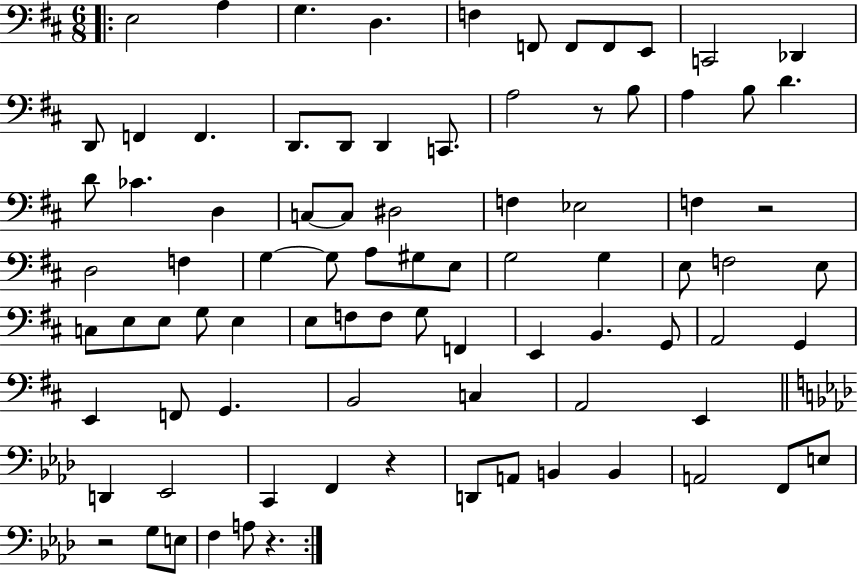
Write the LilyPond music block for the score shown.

{
  \clef bass
  \numericTimeSignature
  \time 6/8
  \key d \major
  \repeat volta 2 { \bar ".|:" e2 a4 | g4. d4. | f4 f,8 f,8 f,8 e,8 | c,2 des,4 | \break d,8 f,4 f,4. | d,8. d,8 d,4 c,8. | a2 r8 b8 | a4 b8 d'4. | \break d'8 ces'4. d4 | c8~ c8 dis2 | f4 ees2 | f4 r2 | \break d2 f4 | g4~ g8 a8 gis8 e8 | g2 g4 | e8 f2 e8 | \break c8 e8 e8 g8 e4 | e8 f8 f8 g8 f,4 | e,4 b,4. g,8 | a,2 g,4 | \break e,4 f,8 g,4. | b,2 c4 | a,2 e,4 | \bar "||" \break \key aes \major d,4 ees,2 | c,4 f,4 r4 | d,8 a,8 b,4 b,4 | a,2 f,8 e8 | \break r2 g8 e8 | f4 a8 r4. | }
}